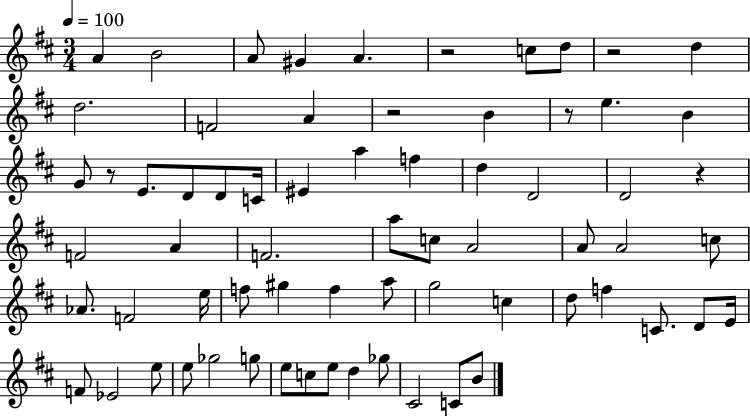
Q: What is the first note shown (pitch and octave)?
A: A4